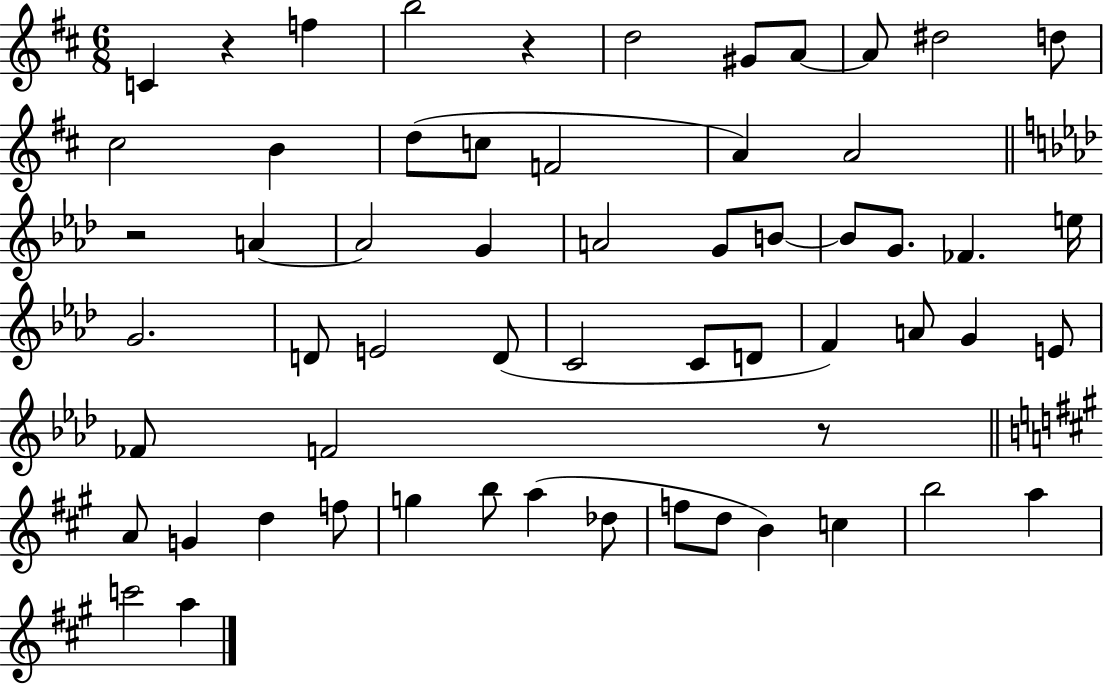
{
  \clef treble
  \numericTimeSignature
  \time 6/8
  \key d \major
  c'4 r4 f''4 | b''2 r4 | d''2 gis'8 a'8~ | a'8 dis''2 d''8 | \break cis''2 b'4 | d''8( c''8 f'2 | a'4) a'2 | \bar "||" \break \key aes \major r2 a'4~ | a'2 g'4 | a'2 g'8 b'8~ | b'8 g'8. fes'4. e''16 | \break g'2. | d'8 e'2 d'8( | c'2 c'8 d'8 | f'4) a'8 g'4 e'8 | \break fes'8 f'2 r8 | \bar "||" \break \key a \major a'8 g'4 d''4 f''8 | g''4 b''8 a''4( des''8 | f''8 d''8 b'4) c''4 | b''2 a''4 | \break c'''2 a''4 | \bar "|."
}